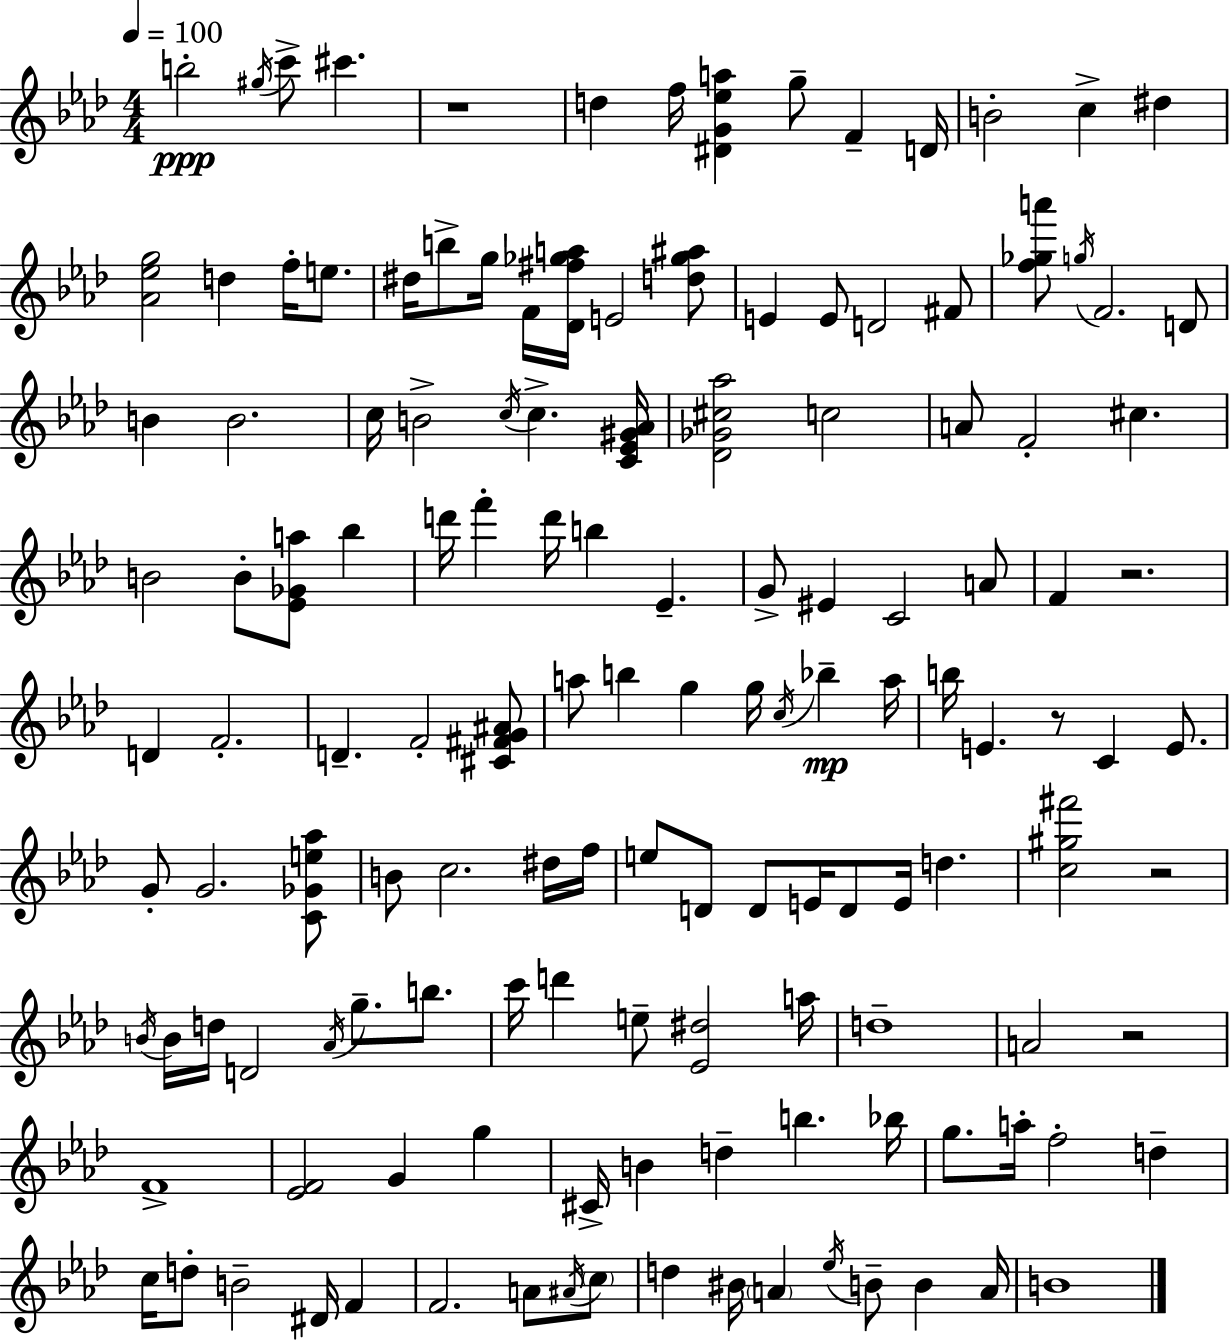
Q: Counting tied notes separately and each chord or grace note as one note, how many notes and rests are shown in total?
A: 138